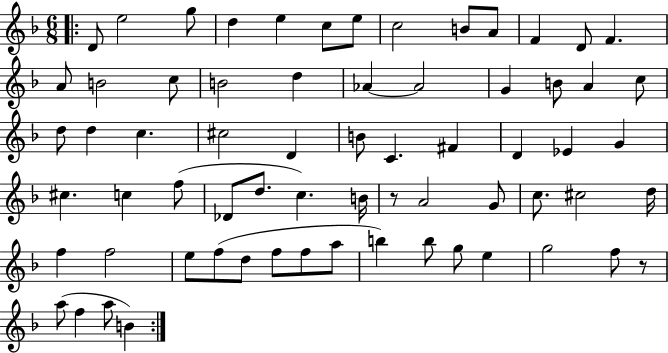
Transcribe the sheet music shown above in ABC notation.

X:1
T:
M:6/8
L:1/8
K:F
|: D e4 g | d2 e2 c e | c4 =B A | F2 D F3 |
A =B4 c | =B4 d2 | _A2- _A4 | G2 =B A2 c |
d d2 c3 | ^c4 D2 | =B C3 ^F2 | D2 _E2 G2 |
^c3 =c2 (f | _D =d3/2 c3) =B/2 | z A4 G | c3/2 ^c4 d/2 |
f2 f4 | e (f d f f a | =b2) =b g e2 | g4 f z |
(a f2 a =B2) :|